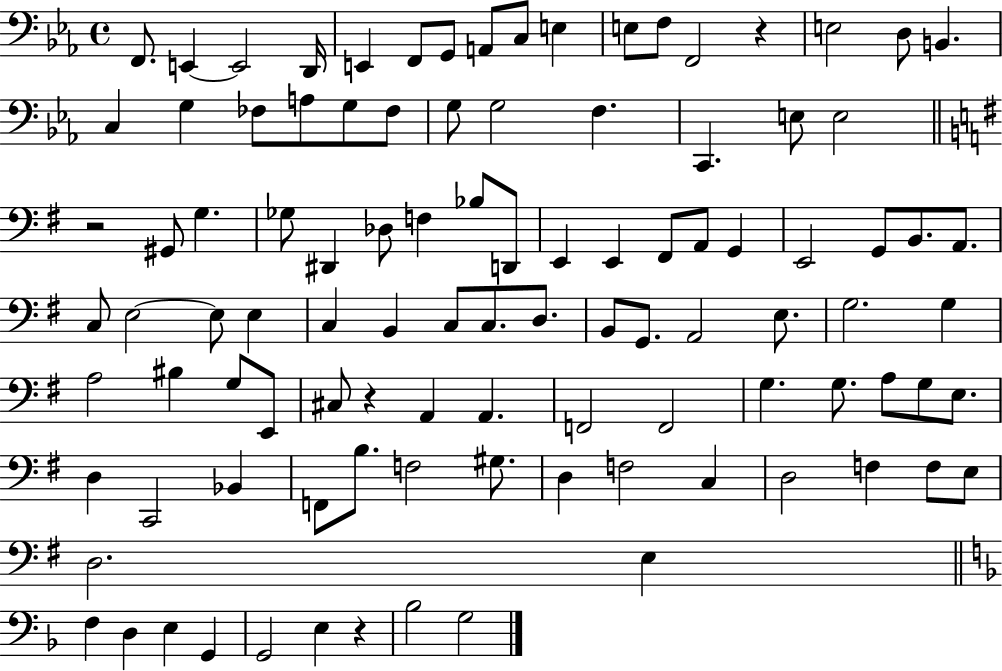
{
  \clef bass
  \time 4/4
  \defaultTimeSignature
  \key ees \major
  f,8. e,4~ e,2 d,16 | e,4 f,8 g,8 a,8 c8 e4 | e8 f8 f,2 r4 | e2 d8 b,4. | \break c4 g4 fes8 a8 g8 fes8 | g8 g2 f4. | c,4. e8 e2 | \bar "||" \break \key g \major r2 gis,8 g4. | ges8 dis,4 des8 f4 bes8 d,8 | e,4 e,4 fis,8 a,8 g,4 | e,2 g,8 b,8. a,8. | \break c8 e2~ e8 e4 | c4 b,4 c8 c8. d8. | b,8 g,8. a,2 e8. | g2. g4 | \break a2 bis4 g8 e,8 | cis8 r4 a,4 a,4. | f,2 f,2 | g4. g8. a8 g8 e8. | \break d4 c,2 bes,4 | f,8 b8. f2 gis8. | d4 f2 c4 | d2 f4 f8 e8 | \break d2. e4 | \bar "||" \break \key d \minor f4 d4 e4 g,4 | g,2 e4 r4 | bes2 g2 | \bar "|."
}